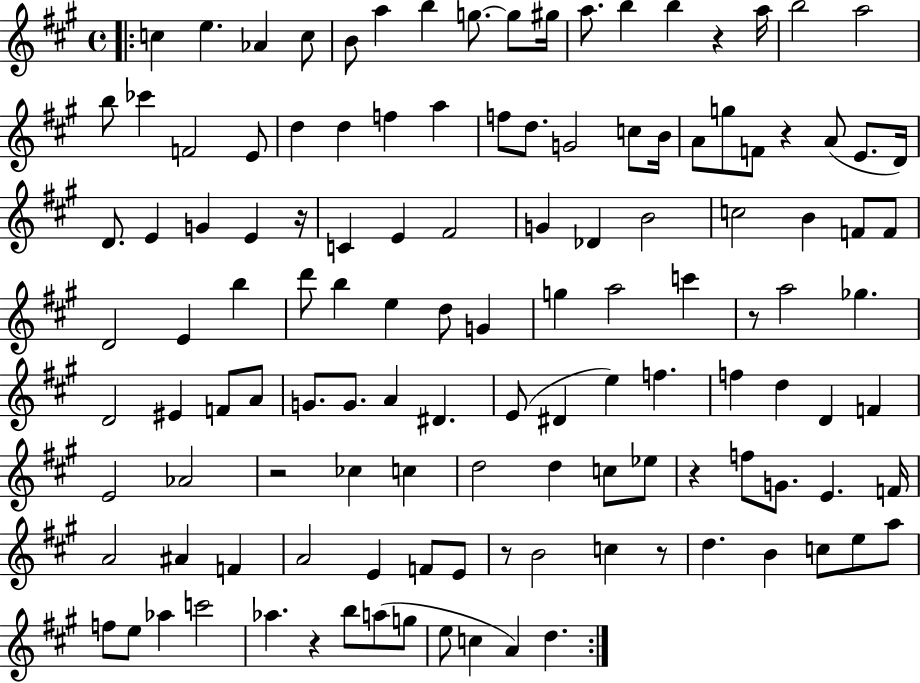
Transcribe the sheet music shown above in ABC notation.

X:1
T:
M:C
L:1/8
K:A
|: =c2 e3 _A2 =c | B a2 b2 =g3/2- =g ^g/2 | a3/2 b2 b2 z2 a/2 | b4 a4 |
b _c'2 =F4 E | d2 d2 =f2 a2 | =f d3/2 =G4 =c B/2 | A =g =F z2 (A E3/2 D/2) |
D3/2 E2 =G2 E2 z/2 | =C2 E2 F4 | =G2 _D2 B4 | =c4 B2 =F =F |
D4 E2 b2 | d' b2 e2 d =G2 | =g2 a4 =c'2 | z a4 _g3 |
D4 ^E2 =F A | =G3/2 =G3/2 A2 ^D3 | (E ^D2 e2) =f3 | =f2 d2 D2 =F2 |
E4 _A4 | z4 _c2 =c2 | d4 d2 =c _e | z2 =f =G3/2 E3 =F/2 |
A4 ^A2 =F2 | A4 E2 =F E | z B4 =c2 z | d3 B2 =c e a |
=f e _a2 =c'4 | _a3 z2 b (=a =g | e =c2 A2) d3 :|